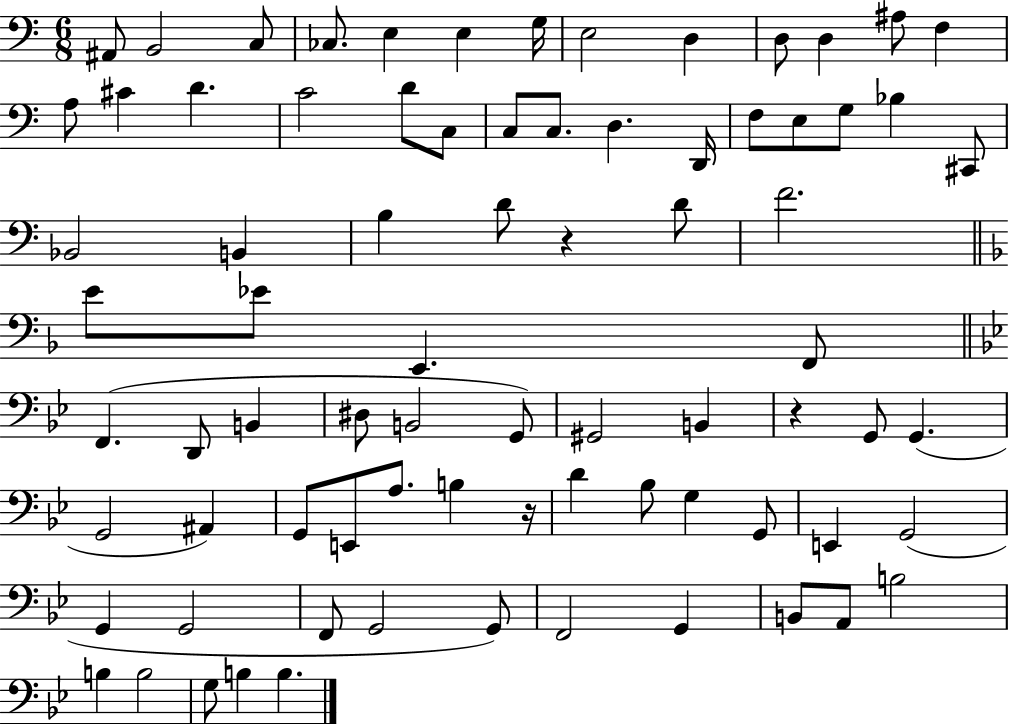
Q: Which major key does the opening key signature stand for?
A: C major